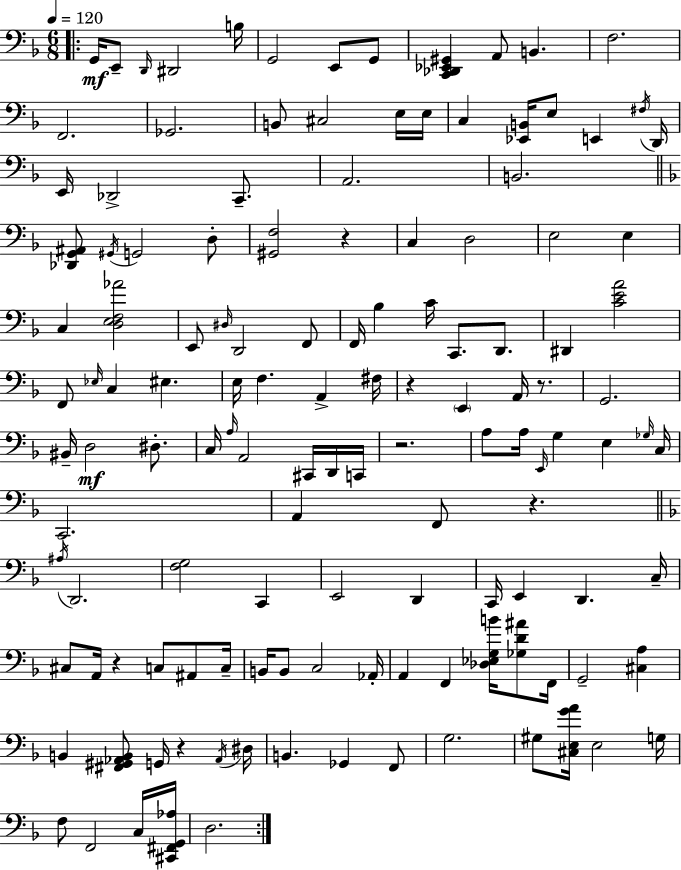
G2/s E2/e {D2/s} D#2/h B3/s G2/h E2/e G2/e [C2,Db2,Eb2,G#2]/q A2/e B2/q. F3/h. F2/h. Gb2/h. B2/e C#3/h E3/s E3/s C3/q [Eb2,B2]/s E3/e E2/q {F#3/s} D2/s E2/s Db2/h C2/e. A2/h. B2/h. [Db2,G2,A#2]/e {G#2/s} G2/h D3/e [G#2,F3]/h R/q C3/q D3/h E3/h E3/q C3/q [D3,E3,F3,Ab4]/h E2/e {D#3/s} D2/h F2/e F2/s Bb3/q C4/s C2/e. D2/e. D#2/q [C4,E4,A4]/h F2/e {Eb3/s} C3/q E#3/q. E3/s F3/q. A2/q F#3/s R/q E2/q A2/s R/e. G2/h. B#2/s D3/h D#3/e. C3/s {A3/s} A2/h C#2/s D2/s C2/s R/h. A3/e A3/s {E2/s} G3/q E3/q {Gb3/s} C3/s C2/h. A2/q F2/e R/q. {A#3/s} D2/h. [F3,G3]/h C2/q E2/h D2/q C2/s E2/q D2/q. C3/s C#3/e A2/s R/q C3/e A#2/e C3/s B2/s B2/e C3/h Ab2/s A2/q F2/q [Db3,Eb3,G3,B4]/s [Gb3,D4,A#4]/e F2/s G2/h [C#3,A3]/q B2/q [F#2,G#2,Ab2,B2]/e G2/s R/q {Ab2/s} D#3/s B2/q. Gb2/q F2/e G3/h. G#3/e [C#3,E3,G4,A4]/s E3/h G3/s F3/e F2/h C3/s [C#2,F#2,G2,Ab3]/s D3/h.